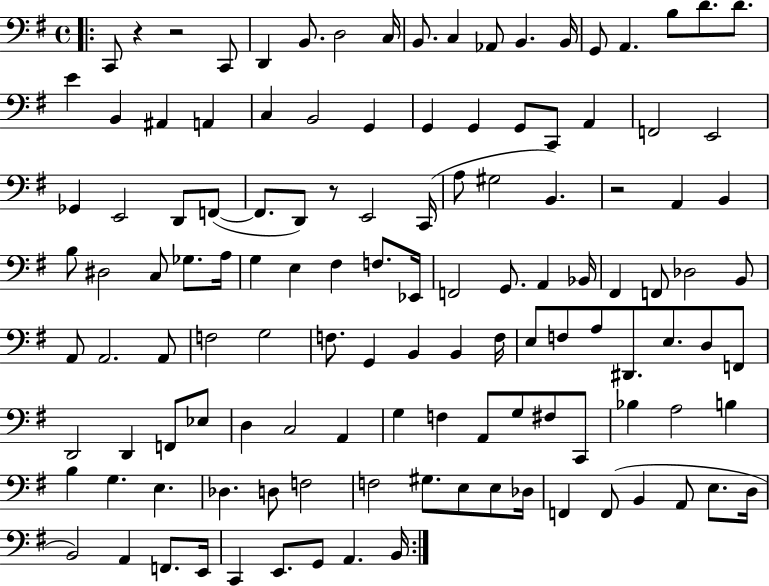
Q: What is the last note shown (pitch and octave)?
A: B2